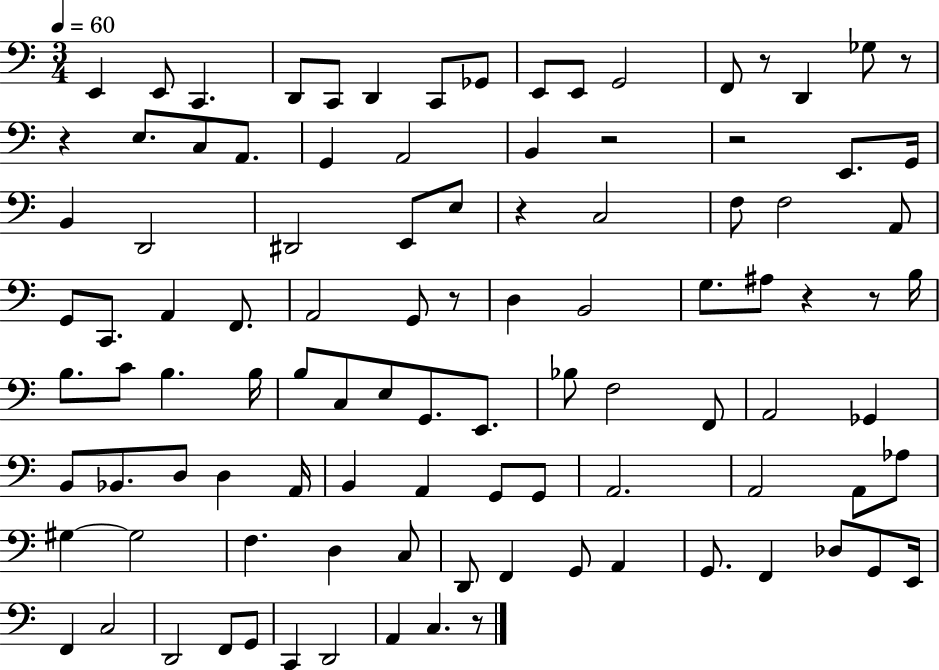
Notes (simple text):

E2/q E2/e C2/q. D2/e C2/e D2/q C2/e Gb2/e E2/e E2/e G2/h F2/e R/e D2/q Gb3/e R/e R/q E3/e. C3/e A2/e. G2/q A2/h B2/q R/h R/h E2/e. G2/s B2/q D2/h D#2/h E2/e E3/e R/q C3/h F3/e F3/h A2/e G2/e C2/e. A2/q F2/e. A2/h G2/e R/e D3/q B2/h G3/e. A#3/e R/q R/e B3/s B3/e. C4/e B3/q. B3/s B3/e C3/e E3/e G2/e. E2/e. Bb3/e F3/h F2/e A2/h Gb2/q B2/e Bb2/e. D3/e D3/q A2/s B2/q A2/q G2/e G2/e A2/h. A2/h A2/e Ab3/e G#3/q G#3/h F3/q. D3/q C3/e D2/e F2/q G2/e A2/q G2/e. F2/q Db3/e G2/e E2/s F2/q C3/h D2/h F2/e G2/e C2/q D2/h A2/q C3/q. R/e